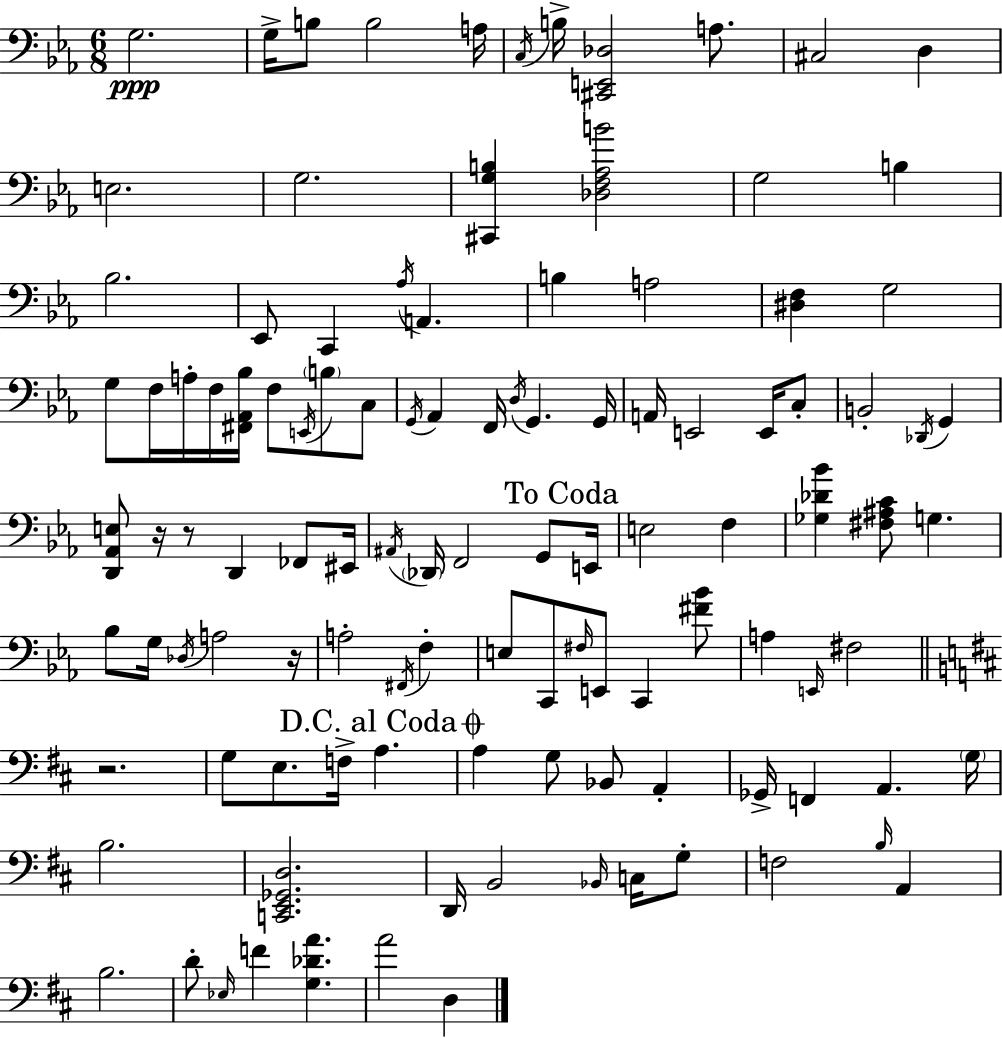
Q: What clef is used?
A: bass